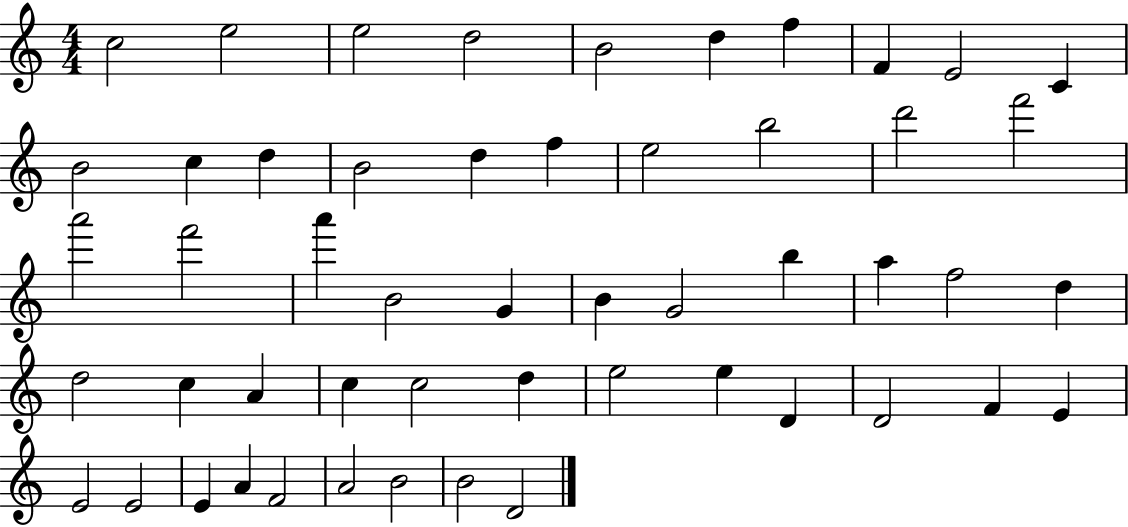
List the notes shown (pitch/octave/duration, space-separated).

C5/h E5/h E5/h D5/h B4/h D5/q F5/q F4/q E4/h C4/q B4/h C5/q D5/q B4/h D5/q F5/q E5/h B5/h D6/h F6/h A6/h F6/h A6/q B4/h G4/q B4/q G4/h B5/q A5/q F5/h D5/q D5/h C5/q A4/q C5/q C5/h D5/q E5/h E5/q D4/q D4/h F4/q E4/q E4/h E4/h E4/q A4/q F4/h A4/h B4/h B4/h D4/h